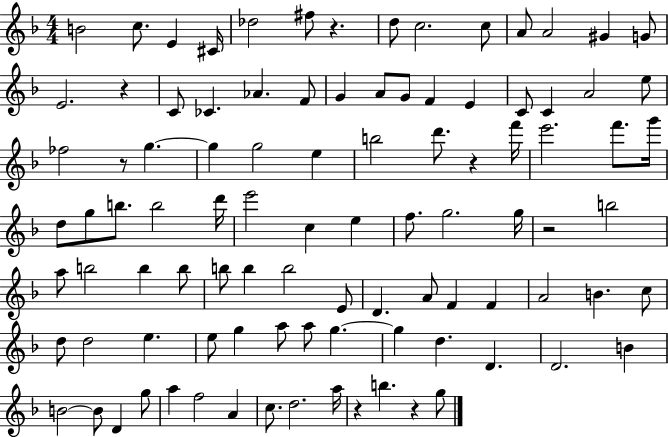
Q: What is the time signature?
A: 4/4